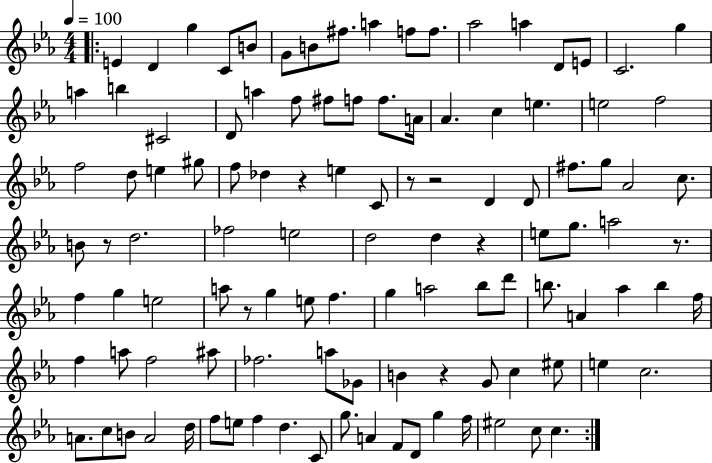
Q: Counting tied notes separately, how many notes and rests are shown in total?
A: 111